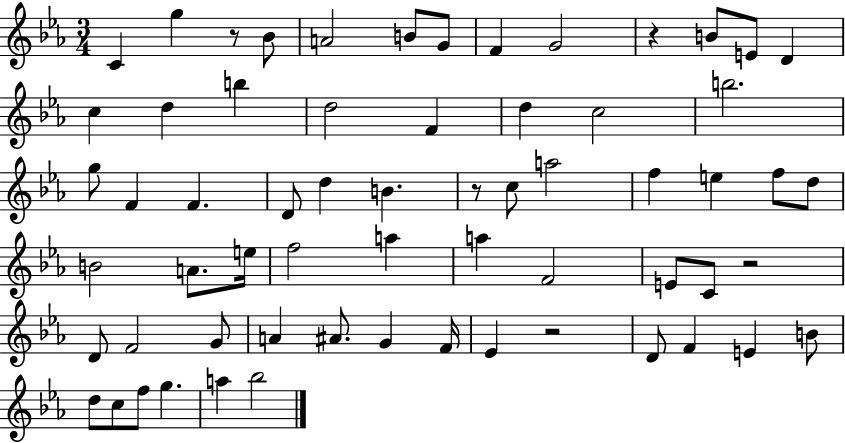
X:1
T:
M:3/4
L:1/8
K:Eb
C2 g2 z B | =A4 =B G | F2 G4 | z2 =B =E D2 |
c2 d2 =b2 | d4 F2 | d2 c4 | =b6 |
g F2 F3 | D d2 =B3 | z c =a4 | f2 =e2 f d |
=B4 =A3/2 =e/2 | f4 =a2 | =a2 F4 | =E C z4 |
D F4 G | =A2 ^A3/2 G2 F/2 | E2 z4 | D F2 =E2 =B |
d c f g3 | =a2 b4 |]